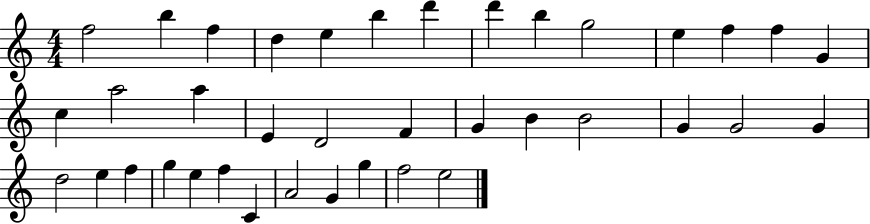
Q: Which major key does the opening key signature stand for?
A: C major